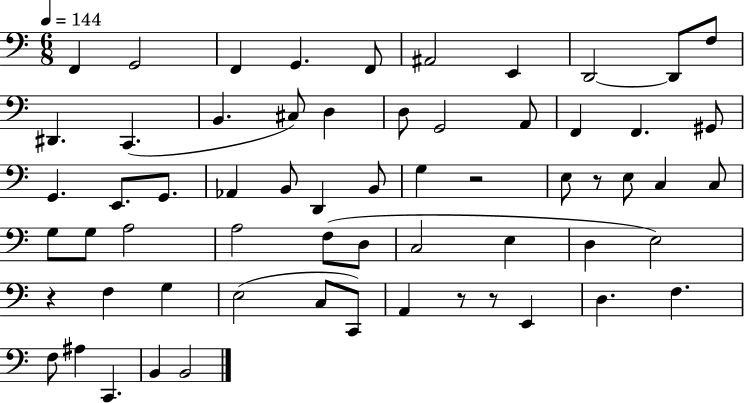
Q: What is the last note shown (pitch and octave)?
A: B2